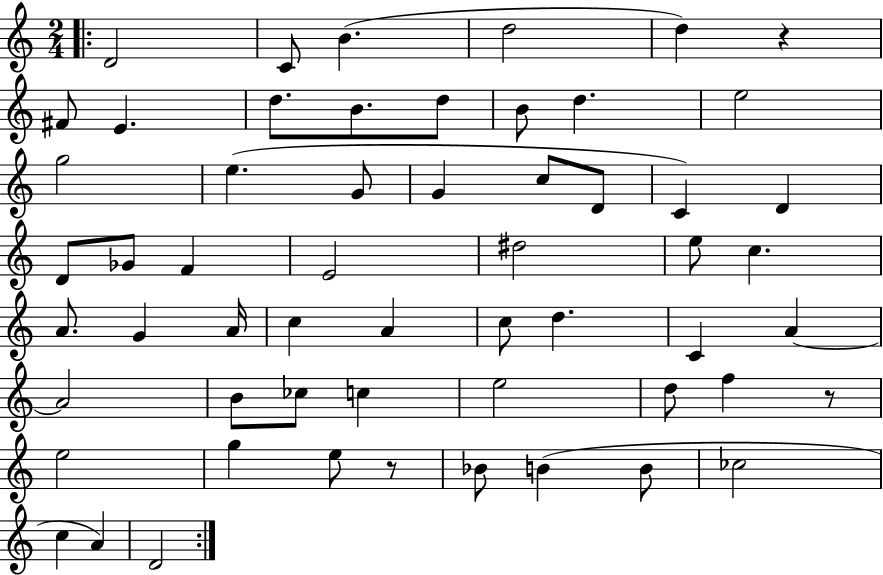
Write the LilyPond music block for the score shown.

{
  \clef treble
  \numericTimeSignature
  \time 2/4
  \key c \major
  \repeat volta 2 { \bar ".|:" d'2 | c'8 b'4.( | d''2 | d''4) r4 | \break fis'8 e'4. | d''8. b'8. d''8 | b'8 d''4. | e''2 | \break g''2 | e''4.( g'8 | g'4 c''8 d'8 | c'4) d'4 | \break d'8 ges'8 f'4 | e'2 | dis''2 | e''8 c''4. | \break a'8. g'4 a'16 | c''4 a'4 | c''8 d''4. | c'4 a'4~ | \break a'2 | b'8 ces''8 c''4 | e''2 | d''8 f''4 r8 | \break e''2 | g''4 e''8 r8 | bes'8 b'4( b'8 | ces''2 | \break c''4 a'4) | d'2 | }
}